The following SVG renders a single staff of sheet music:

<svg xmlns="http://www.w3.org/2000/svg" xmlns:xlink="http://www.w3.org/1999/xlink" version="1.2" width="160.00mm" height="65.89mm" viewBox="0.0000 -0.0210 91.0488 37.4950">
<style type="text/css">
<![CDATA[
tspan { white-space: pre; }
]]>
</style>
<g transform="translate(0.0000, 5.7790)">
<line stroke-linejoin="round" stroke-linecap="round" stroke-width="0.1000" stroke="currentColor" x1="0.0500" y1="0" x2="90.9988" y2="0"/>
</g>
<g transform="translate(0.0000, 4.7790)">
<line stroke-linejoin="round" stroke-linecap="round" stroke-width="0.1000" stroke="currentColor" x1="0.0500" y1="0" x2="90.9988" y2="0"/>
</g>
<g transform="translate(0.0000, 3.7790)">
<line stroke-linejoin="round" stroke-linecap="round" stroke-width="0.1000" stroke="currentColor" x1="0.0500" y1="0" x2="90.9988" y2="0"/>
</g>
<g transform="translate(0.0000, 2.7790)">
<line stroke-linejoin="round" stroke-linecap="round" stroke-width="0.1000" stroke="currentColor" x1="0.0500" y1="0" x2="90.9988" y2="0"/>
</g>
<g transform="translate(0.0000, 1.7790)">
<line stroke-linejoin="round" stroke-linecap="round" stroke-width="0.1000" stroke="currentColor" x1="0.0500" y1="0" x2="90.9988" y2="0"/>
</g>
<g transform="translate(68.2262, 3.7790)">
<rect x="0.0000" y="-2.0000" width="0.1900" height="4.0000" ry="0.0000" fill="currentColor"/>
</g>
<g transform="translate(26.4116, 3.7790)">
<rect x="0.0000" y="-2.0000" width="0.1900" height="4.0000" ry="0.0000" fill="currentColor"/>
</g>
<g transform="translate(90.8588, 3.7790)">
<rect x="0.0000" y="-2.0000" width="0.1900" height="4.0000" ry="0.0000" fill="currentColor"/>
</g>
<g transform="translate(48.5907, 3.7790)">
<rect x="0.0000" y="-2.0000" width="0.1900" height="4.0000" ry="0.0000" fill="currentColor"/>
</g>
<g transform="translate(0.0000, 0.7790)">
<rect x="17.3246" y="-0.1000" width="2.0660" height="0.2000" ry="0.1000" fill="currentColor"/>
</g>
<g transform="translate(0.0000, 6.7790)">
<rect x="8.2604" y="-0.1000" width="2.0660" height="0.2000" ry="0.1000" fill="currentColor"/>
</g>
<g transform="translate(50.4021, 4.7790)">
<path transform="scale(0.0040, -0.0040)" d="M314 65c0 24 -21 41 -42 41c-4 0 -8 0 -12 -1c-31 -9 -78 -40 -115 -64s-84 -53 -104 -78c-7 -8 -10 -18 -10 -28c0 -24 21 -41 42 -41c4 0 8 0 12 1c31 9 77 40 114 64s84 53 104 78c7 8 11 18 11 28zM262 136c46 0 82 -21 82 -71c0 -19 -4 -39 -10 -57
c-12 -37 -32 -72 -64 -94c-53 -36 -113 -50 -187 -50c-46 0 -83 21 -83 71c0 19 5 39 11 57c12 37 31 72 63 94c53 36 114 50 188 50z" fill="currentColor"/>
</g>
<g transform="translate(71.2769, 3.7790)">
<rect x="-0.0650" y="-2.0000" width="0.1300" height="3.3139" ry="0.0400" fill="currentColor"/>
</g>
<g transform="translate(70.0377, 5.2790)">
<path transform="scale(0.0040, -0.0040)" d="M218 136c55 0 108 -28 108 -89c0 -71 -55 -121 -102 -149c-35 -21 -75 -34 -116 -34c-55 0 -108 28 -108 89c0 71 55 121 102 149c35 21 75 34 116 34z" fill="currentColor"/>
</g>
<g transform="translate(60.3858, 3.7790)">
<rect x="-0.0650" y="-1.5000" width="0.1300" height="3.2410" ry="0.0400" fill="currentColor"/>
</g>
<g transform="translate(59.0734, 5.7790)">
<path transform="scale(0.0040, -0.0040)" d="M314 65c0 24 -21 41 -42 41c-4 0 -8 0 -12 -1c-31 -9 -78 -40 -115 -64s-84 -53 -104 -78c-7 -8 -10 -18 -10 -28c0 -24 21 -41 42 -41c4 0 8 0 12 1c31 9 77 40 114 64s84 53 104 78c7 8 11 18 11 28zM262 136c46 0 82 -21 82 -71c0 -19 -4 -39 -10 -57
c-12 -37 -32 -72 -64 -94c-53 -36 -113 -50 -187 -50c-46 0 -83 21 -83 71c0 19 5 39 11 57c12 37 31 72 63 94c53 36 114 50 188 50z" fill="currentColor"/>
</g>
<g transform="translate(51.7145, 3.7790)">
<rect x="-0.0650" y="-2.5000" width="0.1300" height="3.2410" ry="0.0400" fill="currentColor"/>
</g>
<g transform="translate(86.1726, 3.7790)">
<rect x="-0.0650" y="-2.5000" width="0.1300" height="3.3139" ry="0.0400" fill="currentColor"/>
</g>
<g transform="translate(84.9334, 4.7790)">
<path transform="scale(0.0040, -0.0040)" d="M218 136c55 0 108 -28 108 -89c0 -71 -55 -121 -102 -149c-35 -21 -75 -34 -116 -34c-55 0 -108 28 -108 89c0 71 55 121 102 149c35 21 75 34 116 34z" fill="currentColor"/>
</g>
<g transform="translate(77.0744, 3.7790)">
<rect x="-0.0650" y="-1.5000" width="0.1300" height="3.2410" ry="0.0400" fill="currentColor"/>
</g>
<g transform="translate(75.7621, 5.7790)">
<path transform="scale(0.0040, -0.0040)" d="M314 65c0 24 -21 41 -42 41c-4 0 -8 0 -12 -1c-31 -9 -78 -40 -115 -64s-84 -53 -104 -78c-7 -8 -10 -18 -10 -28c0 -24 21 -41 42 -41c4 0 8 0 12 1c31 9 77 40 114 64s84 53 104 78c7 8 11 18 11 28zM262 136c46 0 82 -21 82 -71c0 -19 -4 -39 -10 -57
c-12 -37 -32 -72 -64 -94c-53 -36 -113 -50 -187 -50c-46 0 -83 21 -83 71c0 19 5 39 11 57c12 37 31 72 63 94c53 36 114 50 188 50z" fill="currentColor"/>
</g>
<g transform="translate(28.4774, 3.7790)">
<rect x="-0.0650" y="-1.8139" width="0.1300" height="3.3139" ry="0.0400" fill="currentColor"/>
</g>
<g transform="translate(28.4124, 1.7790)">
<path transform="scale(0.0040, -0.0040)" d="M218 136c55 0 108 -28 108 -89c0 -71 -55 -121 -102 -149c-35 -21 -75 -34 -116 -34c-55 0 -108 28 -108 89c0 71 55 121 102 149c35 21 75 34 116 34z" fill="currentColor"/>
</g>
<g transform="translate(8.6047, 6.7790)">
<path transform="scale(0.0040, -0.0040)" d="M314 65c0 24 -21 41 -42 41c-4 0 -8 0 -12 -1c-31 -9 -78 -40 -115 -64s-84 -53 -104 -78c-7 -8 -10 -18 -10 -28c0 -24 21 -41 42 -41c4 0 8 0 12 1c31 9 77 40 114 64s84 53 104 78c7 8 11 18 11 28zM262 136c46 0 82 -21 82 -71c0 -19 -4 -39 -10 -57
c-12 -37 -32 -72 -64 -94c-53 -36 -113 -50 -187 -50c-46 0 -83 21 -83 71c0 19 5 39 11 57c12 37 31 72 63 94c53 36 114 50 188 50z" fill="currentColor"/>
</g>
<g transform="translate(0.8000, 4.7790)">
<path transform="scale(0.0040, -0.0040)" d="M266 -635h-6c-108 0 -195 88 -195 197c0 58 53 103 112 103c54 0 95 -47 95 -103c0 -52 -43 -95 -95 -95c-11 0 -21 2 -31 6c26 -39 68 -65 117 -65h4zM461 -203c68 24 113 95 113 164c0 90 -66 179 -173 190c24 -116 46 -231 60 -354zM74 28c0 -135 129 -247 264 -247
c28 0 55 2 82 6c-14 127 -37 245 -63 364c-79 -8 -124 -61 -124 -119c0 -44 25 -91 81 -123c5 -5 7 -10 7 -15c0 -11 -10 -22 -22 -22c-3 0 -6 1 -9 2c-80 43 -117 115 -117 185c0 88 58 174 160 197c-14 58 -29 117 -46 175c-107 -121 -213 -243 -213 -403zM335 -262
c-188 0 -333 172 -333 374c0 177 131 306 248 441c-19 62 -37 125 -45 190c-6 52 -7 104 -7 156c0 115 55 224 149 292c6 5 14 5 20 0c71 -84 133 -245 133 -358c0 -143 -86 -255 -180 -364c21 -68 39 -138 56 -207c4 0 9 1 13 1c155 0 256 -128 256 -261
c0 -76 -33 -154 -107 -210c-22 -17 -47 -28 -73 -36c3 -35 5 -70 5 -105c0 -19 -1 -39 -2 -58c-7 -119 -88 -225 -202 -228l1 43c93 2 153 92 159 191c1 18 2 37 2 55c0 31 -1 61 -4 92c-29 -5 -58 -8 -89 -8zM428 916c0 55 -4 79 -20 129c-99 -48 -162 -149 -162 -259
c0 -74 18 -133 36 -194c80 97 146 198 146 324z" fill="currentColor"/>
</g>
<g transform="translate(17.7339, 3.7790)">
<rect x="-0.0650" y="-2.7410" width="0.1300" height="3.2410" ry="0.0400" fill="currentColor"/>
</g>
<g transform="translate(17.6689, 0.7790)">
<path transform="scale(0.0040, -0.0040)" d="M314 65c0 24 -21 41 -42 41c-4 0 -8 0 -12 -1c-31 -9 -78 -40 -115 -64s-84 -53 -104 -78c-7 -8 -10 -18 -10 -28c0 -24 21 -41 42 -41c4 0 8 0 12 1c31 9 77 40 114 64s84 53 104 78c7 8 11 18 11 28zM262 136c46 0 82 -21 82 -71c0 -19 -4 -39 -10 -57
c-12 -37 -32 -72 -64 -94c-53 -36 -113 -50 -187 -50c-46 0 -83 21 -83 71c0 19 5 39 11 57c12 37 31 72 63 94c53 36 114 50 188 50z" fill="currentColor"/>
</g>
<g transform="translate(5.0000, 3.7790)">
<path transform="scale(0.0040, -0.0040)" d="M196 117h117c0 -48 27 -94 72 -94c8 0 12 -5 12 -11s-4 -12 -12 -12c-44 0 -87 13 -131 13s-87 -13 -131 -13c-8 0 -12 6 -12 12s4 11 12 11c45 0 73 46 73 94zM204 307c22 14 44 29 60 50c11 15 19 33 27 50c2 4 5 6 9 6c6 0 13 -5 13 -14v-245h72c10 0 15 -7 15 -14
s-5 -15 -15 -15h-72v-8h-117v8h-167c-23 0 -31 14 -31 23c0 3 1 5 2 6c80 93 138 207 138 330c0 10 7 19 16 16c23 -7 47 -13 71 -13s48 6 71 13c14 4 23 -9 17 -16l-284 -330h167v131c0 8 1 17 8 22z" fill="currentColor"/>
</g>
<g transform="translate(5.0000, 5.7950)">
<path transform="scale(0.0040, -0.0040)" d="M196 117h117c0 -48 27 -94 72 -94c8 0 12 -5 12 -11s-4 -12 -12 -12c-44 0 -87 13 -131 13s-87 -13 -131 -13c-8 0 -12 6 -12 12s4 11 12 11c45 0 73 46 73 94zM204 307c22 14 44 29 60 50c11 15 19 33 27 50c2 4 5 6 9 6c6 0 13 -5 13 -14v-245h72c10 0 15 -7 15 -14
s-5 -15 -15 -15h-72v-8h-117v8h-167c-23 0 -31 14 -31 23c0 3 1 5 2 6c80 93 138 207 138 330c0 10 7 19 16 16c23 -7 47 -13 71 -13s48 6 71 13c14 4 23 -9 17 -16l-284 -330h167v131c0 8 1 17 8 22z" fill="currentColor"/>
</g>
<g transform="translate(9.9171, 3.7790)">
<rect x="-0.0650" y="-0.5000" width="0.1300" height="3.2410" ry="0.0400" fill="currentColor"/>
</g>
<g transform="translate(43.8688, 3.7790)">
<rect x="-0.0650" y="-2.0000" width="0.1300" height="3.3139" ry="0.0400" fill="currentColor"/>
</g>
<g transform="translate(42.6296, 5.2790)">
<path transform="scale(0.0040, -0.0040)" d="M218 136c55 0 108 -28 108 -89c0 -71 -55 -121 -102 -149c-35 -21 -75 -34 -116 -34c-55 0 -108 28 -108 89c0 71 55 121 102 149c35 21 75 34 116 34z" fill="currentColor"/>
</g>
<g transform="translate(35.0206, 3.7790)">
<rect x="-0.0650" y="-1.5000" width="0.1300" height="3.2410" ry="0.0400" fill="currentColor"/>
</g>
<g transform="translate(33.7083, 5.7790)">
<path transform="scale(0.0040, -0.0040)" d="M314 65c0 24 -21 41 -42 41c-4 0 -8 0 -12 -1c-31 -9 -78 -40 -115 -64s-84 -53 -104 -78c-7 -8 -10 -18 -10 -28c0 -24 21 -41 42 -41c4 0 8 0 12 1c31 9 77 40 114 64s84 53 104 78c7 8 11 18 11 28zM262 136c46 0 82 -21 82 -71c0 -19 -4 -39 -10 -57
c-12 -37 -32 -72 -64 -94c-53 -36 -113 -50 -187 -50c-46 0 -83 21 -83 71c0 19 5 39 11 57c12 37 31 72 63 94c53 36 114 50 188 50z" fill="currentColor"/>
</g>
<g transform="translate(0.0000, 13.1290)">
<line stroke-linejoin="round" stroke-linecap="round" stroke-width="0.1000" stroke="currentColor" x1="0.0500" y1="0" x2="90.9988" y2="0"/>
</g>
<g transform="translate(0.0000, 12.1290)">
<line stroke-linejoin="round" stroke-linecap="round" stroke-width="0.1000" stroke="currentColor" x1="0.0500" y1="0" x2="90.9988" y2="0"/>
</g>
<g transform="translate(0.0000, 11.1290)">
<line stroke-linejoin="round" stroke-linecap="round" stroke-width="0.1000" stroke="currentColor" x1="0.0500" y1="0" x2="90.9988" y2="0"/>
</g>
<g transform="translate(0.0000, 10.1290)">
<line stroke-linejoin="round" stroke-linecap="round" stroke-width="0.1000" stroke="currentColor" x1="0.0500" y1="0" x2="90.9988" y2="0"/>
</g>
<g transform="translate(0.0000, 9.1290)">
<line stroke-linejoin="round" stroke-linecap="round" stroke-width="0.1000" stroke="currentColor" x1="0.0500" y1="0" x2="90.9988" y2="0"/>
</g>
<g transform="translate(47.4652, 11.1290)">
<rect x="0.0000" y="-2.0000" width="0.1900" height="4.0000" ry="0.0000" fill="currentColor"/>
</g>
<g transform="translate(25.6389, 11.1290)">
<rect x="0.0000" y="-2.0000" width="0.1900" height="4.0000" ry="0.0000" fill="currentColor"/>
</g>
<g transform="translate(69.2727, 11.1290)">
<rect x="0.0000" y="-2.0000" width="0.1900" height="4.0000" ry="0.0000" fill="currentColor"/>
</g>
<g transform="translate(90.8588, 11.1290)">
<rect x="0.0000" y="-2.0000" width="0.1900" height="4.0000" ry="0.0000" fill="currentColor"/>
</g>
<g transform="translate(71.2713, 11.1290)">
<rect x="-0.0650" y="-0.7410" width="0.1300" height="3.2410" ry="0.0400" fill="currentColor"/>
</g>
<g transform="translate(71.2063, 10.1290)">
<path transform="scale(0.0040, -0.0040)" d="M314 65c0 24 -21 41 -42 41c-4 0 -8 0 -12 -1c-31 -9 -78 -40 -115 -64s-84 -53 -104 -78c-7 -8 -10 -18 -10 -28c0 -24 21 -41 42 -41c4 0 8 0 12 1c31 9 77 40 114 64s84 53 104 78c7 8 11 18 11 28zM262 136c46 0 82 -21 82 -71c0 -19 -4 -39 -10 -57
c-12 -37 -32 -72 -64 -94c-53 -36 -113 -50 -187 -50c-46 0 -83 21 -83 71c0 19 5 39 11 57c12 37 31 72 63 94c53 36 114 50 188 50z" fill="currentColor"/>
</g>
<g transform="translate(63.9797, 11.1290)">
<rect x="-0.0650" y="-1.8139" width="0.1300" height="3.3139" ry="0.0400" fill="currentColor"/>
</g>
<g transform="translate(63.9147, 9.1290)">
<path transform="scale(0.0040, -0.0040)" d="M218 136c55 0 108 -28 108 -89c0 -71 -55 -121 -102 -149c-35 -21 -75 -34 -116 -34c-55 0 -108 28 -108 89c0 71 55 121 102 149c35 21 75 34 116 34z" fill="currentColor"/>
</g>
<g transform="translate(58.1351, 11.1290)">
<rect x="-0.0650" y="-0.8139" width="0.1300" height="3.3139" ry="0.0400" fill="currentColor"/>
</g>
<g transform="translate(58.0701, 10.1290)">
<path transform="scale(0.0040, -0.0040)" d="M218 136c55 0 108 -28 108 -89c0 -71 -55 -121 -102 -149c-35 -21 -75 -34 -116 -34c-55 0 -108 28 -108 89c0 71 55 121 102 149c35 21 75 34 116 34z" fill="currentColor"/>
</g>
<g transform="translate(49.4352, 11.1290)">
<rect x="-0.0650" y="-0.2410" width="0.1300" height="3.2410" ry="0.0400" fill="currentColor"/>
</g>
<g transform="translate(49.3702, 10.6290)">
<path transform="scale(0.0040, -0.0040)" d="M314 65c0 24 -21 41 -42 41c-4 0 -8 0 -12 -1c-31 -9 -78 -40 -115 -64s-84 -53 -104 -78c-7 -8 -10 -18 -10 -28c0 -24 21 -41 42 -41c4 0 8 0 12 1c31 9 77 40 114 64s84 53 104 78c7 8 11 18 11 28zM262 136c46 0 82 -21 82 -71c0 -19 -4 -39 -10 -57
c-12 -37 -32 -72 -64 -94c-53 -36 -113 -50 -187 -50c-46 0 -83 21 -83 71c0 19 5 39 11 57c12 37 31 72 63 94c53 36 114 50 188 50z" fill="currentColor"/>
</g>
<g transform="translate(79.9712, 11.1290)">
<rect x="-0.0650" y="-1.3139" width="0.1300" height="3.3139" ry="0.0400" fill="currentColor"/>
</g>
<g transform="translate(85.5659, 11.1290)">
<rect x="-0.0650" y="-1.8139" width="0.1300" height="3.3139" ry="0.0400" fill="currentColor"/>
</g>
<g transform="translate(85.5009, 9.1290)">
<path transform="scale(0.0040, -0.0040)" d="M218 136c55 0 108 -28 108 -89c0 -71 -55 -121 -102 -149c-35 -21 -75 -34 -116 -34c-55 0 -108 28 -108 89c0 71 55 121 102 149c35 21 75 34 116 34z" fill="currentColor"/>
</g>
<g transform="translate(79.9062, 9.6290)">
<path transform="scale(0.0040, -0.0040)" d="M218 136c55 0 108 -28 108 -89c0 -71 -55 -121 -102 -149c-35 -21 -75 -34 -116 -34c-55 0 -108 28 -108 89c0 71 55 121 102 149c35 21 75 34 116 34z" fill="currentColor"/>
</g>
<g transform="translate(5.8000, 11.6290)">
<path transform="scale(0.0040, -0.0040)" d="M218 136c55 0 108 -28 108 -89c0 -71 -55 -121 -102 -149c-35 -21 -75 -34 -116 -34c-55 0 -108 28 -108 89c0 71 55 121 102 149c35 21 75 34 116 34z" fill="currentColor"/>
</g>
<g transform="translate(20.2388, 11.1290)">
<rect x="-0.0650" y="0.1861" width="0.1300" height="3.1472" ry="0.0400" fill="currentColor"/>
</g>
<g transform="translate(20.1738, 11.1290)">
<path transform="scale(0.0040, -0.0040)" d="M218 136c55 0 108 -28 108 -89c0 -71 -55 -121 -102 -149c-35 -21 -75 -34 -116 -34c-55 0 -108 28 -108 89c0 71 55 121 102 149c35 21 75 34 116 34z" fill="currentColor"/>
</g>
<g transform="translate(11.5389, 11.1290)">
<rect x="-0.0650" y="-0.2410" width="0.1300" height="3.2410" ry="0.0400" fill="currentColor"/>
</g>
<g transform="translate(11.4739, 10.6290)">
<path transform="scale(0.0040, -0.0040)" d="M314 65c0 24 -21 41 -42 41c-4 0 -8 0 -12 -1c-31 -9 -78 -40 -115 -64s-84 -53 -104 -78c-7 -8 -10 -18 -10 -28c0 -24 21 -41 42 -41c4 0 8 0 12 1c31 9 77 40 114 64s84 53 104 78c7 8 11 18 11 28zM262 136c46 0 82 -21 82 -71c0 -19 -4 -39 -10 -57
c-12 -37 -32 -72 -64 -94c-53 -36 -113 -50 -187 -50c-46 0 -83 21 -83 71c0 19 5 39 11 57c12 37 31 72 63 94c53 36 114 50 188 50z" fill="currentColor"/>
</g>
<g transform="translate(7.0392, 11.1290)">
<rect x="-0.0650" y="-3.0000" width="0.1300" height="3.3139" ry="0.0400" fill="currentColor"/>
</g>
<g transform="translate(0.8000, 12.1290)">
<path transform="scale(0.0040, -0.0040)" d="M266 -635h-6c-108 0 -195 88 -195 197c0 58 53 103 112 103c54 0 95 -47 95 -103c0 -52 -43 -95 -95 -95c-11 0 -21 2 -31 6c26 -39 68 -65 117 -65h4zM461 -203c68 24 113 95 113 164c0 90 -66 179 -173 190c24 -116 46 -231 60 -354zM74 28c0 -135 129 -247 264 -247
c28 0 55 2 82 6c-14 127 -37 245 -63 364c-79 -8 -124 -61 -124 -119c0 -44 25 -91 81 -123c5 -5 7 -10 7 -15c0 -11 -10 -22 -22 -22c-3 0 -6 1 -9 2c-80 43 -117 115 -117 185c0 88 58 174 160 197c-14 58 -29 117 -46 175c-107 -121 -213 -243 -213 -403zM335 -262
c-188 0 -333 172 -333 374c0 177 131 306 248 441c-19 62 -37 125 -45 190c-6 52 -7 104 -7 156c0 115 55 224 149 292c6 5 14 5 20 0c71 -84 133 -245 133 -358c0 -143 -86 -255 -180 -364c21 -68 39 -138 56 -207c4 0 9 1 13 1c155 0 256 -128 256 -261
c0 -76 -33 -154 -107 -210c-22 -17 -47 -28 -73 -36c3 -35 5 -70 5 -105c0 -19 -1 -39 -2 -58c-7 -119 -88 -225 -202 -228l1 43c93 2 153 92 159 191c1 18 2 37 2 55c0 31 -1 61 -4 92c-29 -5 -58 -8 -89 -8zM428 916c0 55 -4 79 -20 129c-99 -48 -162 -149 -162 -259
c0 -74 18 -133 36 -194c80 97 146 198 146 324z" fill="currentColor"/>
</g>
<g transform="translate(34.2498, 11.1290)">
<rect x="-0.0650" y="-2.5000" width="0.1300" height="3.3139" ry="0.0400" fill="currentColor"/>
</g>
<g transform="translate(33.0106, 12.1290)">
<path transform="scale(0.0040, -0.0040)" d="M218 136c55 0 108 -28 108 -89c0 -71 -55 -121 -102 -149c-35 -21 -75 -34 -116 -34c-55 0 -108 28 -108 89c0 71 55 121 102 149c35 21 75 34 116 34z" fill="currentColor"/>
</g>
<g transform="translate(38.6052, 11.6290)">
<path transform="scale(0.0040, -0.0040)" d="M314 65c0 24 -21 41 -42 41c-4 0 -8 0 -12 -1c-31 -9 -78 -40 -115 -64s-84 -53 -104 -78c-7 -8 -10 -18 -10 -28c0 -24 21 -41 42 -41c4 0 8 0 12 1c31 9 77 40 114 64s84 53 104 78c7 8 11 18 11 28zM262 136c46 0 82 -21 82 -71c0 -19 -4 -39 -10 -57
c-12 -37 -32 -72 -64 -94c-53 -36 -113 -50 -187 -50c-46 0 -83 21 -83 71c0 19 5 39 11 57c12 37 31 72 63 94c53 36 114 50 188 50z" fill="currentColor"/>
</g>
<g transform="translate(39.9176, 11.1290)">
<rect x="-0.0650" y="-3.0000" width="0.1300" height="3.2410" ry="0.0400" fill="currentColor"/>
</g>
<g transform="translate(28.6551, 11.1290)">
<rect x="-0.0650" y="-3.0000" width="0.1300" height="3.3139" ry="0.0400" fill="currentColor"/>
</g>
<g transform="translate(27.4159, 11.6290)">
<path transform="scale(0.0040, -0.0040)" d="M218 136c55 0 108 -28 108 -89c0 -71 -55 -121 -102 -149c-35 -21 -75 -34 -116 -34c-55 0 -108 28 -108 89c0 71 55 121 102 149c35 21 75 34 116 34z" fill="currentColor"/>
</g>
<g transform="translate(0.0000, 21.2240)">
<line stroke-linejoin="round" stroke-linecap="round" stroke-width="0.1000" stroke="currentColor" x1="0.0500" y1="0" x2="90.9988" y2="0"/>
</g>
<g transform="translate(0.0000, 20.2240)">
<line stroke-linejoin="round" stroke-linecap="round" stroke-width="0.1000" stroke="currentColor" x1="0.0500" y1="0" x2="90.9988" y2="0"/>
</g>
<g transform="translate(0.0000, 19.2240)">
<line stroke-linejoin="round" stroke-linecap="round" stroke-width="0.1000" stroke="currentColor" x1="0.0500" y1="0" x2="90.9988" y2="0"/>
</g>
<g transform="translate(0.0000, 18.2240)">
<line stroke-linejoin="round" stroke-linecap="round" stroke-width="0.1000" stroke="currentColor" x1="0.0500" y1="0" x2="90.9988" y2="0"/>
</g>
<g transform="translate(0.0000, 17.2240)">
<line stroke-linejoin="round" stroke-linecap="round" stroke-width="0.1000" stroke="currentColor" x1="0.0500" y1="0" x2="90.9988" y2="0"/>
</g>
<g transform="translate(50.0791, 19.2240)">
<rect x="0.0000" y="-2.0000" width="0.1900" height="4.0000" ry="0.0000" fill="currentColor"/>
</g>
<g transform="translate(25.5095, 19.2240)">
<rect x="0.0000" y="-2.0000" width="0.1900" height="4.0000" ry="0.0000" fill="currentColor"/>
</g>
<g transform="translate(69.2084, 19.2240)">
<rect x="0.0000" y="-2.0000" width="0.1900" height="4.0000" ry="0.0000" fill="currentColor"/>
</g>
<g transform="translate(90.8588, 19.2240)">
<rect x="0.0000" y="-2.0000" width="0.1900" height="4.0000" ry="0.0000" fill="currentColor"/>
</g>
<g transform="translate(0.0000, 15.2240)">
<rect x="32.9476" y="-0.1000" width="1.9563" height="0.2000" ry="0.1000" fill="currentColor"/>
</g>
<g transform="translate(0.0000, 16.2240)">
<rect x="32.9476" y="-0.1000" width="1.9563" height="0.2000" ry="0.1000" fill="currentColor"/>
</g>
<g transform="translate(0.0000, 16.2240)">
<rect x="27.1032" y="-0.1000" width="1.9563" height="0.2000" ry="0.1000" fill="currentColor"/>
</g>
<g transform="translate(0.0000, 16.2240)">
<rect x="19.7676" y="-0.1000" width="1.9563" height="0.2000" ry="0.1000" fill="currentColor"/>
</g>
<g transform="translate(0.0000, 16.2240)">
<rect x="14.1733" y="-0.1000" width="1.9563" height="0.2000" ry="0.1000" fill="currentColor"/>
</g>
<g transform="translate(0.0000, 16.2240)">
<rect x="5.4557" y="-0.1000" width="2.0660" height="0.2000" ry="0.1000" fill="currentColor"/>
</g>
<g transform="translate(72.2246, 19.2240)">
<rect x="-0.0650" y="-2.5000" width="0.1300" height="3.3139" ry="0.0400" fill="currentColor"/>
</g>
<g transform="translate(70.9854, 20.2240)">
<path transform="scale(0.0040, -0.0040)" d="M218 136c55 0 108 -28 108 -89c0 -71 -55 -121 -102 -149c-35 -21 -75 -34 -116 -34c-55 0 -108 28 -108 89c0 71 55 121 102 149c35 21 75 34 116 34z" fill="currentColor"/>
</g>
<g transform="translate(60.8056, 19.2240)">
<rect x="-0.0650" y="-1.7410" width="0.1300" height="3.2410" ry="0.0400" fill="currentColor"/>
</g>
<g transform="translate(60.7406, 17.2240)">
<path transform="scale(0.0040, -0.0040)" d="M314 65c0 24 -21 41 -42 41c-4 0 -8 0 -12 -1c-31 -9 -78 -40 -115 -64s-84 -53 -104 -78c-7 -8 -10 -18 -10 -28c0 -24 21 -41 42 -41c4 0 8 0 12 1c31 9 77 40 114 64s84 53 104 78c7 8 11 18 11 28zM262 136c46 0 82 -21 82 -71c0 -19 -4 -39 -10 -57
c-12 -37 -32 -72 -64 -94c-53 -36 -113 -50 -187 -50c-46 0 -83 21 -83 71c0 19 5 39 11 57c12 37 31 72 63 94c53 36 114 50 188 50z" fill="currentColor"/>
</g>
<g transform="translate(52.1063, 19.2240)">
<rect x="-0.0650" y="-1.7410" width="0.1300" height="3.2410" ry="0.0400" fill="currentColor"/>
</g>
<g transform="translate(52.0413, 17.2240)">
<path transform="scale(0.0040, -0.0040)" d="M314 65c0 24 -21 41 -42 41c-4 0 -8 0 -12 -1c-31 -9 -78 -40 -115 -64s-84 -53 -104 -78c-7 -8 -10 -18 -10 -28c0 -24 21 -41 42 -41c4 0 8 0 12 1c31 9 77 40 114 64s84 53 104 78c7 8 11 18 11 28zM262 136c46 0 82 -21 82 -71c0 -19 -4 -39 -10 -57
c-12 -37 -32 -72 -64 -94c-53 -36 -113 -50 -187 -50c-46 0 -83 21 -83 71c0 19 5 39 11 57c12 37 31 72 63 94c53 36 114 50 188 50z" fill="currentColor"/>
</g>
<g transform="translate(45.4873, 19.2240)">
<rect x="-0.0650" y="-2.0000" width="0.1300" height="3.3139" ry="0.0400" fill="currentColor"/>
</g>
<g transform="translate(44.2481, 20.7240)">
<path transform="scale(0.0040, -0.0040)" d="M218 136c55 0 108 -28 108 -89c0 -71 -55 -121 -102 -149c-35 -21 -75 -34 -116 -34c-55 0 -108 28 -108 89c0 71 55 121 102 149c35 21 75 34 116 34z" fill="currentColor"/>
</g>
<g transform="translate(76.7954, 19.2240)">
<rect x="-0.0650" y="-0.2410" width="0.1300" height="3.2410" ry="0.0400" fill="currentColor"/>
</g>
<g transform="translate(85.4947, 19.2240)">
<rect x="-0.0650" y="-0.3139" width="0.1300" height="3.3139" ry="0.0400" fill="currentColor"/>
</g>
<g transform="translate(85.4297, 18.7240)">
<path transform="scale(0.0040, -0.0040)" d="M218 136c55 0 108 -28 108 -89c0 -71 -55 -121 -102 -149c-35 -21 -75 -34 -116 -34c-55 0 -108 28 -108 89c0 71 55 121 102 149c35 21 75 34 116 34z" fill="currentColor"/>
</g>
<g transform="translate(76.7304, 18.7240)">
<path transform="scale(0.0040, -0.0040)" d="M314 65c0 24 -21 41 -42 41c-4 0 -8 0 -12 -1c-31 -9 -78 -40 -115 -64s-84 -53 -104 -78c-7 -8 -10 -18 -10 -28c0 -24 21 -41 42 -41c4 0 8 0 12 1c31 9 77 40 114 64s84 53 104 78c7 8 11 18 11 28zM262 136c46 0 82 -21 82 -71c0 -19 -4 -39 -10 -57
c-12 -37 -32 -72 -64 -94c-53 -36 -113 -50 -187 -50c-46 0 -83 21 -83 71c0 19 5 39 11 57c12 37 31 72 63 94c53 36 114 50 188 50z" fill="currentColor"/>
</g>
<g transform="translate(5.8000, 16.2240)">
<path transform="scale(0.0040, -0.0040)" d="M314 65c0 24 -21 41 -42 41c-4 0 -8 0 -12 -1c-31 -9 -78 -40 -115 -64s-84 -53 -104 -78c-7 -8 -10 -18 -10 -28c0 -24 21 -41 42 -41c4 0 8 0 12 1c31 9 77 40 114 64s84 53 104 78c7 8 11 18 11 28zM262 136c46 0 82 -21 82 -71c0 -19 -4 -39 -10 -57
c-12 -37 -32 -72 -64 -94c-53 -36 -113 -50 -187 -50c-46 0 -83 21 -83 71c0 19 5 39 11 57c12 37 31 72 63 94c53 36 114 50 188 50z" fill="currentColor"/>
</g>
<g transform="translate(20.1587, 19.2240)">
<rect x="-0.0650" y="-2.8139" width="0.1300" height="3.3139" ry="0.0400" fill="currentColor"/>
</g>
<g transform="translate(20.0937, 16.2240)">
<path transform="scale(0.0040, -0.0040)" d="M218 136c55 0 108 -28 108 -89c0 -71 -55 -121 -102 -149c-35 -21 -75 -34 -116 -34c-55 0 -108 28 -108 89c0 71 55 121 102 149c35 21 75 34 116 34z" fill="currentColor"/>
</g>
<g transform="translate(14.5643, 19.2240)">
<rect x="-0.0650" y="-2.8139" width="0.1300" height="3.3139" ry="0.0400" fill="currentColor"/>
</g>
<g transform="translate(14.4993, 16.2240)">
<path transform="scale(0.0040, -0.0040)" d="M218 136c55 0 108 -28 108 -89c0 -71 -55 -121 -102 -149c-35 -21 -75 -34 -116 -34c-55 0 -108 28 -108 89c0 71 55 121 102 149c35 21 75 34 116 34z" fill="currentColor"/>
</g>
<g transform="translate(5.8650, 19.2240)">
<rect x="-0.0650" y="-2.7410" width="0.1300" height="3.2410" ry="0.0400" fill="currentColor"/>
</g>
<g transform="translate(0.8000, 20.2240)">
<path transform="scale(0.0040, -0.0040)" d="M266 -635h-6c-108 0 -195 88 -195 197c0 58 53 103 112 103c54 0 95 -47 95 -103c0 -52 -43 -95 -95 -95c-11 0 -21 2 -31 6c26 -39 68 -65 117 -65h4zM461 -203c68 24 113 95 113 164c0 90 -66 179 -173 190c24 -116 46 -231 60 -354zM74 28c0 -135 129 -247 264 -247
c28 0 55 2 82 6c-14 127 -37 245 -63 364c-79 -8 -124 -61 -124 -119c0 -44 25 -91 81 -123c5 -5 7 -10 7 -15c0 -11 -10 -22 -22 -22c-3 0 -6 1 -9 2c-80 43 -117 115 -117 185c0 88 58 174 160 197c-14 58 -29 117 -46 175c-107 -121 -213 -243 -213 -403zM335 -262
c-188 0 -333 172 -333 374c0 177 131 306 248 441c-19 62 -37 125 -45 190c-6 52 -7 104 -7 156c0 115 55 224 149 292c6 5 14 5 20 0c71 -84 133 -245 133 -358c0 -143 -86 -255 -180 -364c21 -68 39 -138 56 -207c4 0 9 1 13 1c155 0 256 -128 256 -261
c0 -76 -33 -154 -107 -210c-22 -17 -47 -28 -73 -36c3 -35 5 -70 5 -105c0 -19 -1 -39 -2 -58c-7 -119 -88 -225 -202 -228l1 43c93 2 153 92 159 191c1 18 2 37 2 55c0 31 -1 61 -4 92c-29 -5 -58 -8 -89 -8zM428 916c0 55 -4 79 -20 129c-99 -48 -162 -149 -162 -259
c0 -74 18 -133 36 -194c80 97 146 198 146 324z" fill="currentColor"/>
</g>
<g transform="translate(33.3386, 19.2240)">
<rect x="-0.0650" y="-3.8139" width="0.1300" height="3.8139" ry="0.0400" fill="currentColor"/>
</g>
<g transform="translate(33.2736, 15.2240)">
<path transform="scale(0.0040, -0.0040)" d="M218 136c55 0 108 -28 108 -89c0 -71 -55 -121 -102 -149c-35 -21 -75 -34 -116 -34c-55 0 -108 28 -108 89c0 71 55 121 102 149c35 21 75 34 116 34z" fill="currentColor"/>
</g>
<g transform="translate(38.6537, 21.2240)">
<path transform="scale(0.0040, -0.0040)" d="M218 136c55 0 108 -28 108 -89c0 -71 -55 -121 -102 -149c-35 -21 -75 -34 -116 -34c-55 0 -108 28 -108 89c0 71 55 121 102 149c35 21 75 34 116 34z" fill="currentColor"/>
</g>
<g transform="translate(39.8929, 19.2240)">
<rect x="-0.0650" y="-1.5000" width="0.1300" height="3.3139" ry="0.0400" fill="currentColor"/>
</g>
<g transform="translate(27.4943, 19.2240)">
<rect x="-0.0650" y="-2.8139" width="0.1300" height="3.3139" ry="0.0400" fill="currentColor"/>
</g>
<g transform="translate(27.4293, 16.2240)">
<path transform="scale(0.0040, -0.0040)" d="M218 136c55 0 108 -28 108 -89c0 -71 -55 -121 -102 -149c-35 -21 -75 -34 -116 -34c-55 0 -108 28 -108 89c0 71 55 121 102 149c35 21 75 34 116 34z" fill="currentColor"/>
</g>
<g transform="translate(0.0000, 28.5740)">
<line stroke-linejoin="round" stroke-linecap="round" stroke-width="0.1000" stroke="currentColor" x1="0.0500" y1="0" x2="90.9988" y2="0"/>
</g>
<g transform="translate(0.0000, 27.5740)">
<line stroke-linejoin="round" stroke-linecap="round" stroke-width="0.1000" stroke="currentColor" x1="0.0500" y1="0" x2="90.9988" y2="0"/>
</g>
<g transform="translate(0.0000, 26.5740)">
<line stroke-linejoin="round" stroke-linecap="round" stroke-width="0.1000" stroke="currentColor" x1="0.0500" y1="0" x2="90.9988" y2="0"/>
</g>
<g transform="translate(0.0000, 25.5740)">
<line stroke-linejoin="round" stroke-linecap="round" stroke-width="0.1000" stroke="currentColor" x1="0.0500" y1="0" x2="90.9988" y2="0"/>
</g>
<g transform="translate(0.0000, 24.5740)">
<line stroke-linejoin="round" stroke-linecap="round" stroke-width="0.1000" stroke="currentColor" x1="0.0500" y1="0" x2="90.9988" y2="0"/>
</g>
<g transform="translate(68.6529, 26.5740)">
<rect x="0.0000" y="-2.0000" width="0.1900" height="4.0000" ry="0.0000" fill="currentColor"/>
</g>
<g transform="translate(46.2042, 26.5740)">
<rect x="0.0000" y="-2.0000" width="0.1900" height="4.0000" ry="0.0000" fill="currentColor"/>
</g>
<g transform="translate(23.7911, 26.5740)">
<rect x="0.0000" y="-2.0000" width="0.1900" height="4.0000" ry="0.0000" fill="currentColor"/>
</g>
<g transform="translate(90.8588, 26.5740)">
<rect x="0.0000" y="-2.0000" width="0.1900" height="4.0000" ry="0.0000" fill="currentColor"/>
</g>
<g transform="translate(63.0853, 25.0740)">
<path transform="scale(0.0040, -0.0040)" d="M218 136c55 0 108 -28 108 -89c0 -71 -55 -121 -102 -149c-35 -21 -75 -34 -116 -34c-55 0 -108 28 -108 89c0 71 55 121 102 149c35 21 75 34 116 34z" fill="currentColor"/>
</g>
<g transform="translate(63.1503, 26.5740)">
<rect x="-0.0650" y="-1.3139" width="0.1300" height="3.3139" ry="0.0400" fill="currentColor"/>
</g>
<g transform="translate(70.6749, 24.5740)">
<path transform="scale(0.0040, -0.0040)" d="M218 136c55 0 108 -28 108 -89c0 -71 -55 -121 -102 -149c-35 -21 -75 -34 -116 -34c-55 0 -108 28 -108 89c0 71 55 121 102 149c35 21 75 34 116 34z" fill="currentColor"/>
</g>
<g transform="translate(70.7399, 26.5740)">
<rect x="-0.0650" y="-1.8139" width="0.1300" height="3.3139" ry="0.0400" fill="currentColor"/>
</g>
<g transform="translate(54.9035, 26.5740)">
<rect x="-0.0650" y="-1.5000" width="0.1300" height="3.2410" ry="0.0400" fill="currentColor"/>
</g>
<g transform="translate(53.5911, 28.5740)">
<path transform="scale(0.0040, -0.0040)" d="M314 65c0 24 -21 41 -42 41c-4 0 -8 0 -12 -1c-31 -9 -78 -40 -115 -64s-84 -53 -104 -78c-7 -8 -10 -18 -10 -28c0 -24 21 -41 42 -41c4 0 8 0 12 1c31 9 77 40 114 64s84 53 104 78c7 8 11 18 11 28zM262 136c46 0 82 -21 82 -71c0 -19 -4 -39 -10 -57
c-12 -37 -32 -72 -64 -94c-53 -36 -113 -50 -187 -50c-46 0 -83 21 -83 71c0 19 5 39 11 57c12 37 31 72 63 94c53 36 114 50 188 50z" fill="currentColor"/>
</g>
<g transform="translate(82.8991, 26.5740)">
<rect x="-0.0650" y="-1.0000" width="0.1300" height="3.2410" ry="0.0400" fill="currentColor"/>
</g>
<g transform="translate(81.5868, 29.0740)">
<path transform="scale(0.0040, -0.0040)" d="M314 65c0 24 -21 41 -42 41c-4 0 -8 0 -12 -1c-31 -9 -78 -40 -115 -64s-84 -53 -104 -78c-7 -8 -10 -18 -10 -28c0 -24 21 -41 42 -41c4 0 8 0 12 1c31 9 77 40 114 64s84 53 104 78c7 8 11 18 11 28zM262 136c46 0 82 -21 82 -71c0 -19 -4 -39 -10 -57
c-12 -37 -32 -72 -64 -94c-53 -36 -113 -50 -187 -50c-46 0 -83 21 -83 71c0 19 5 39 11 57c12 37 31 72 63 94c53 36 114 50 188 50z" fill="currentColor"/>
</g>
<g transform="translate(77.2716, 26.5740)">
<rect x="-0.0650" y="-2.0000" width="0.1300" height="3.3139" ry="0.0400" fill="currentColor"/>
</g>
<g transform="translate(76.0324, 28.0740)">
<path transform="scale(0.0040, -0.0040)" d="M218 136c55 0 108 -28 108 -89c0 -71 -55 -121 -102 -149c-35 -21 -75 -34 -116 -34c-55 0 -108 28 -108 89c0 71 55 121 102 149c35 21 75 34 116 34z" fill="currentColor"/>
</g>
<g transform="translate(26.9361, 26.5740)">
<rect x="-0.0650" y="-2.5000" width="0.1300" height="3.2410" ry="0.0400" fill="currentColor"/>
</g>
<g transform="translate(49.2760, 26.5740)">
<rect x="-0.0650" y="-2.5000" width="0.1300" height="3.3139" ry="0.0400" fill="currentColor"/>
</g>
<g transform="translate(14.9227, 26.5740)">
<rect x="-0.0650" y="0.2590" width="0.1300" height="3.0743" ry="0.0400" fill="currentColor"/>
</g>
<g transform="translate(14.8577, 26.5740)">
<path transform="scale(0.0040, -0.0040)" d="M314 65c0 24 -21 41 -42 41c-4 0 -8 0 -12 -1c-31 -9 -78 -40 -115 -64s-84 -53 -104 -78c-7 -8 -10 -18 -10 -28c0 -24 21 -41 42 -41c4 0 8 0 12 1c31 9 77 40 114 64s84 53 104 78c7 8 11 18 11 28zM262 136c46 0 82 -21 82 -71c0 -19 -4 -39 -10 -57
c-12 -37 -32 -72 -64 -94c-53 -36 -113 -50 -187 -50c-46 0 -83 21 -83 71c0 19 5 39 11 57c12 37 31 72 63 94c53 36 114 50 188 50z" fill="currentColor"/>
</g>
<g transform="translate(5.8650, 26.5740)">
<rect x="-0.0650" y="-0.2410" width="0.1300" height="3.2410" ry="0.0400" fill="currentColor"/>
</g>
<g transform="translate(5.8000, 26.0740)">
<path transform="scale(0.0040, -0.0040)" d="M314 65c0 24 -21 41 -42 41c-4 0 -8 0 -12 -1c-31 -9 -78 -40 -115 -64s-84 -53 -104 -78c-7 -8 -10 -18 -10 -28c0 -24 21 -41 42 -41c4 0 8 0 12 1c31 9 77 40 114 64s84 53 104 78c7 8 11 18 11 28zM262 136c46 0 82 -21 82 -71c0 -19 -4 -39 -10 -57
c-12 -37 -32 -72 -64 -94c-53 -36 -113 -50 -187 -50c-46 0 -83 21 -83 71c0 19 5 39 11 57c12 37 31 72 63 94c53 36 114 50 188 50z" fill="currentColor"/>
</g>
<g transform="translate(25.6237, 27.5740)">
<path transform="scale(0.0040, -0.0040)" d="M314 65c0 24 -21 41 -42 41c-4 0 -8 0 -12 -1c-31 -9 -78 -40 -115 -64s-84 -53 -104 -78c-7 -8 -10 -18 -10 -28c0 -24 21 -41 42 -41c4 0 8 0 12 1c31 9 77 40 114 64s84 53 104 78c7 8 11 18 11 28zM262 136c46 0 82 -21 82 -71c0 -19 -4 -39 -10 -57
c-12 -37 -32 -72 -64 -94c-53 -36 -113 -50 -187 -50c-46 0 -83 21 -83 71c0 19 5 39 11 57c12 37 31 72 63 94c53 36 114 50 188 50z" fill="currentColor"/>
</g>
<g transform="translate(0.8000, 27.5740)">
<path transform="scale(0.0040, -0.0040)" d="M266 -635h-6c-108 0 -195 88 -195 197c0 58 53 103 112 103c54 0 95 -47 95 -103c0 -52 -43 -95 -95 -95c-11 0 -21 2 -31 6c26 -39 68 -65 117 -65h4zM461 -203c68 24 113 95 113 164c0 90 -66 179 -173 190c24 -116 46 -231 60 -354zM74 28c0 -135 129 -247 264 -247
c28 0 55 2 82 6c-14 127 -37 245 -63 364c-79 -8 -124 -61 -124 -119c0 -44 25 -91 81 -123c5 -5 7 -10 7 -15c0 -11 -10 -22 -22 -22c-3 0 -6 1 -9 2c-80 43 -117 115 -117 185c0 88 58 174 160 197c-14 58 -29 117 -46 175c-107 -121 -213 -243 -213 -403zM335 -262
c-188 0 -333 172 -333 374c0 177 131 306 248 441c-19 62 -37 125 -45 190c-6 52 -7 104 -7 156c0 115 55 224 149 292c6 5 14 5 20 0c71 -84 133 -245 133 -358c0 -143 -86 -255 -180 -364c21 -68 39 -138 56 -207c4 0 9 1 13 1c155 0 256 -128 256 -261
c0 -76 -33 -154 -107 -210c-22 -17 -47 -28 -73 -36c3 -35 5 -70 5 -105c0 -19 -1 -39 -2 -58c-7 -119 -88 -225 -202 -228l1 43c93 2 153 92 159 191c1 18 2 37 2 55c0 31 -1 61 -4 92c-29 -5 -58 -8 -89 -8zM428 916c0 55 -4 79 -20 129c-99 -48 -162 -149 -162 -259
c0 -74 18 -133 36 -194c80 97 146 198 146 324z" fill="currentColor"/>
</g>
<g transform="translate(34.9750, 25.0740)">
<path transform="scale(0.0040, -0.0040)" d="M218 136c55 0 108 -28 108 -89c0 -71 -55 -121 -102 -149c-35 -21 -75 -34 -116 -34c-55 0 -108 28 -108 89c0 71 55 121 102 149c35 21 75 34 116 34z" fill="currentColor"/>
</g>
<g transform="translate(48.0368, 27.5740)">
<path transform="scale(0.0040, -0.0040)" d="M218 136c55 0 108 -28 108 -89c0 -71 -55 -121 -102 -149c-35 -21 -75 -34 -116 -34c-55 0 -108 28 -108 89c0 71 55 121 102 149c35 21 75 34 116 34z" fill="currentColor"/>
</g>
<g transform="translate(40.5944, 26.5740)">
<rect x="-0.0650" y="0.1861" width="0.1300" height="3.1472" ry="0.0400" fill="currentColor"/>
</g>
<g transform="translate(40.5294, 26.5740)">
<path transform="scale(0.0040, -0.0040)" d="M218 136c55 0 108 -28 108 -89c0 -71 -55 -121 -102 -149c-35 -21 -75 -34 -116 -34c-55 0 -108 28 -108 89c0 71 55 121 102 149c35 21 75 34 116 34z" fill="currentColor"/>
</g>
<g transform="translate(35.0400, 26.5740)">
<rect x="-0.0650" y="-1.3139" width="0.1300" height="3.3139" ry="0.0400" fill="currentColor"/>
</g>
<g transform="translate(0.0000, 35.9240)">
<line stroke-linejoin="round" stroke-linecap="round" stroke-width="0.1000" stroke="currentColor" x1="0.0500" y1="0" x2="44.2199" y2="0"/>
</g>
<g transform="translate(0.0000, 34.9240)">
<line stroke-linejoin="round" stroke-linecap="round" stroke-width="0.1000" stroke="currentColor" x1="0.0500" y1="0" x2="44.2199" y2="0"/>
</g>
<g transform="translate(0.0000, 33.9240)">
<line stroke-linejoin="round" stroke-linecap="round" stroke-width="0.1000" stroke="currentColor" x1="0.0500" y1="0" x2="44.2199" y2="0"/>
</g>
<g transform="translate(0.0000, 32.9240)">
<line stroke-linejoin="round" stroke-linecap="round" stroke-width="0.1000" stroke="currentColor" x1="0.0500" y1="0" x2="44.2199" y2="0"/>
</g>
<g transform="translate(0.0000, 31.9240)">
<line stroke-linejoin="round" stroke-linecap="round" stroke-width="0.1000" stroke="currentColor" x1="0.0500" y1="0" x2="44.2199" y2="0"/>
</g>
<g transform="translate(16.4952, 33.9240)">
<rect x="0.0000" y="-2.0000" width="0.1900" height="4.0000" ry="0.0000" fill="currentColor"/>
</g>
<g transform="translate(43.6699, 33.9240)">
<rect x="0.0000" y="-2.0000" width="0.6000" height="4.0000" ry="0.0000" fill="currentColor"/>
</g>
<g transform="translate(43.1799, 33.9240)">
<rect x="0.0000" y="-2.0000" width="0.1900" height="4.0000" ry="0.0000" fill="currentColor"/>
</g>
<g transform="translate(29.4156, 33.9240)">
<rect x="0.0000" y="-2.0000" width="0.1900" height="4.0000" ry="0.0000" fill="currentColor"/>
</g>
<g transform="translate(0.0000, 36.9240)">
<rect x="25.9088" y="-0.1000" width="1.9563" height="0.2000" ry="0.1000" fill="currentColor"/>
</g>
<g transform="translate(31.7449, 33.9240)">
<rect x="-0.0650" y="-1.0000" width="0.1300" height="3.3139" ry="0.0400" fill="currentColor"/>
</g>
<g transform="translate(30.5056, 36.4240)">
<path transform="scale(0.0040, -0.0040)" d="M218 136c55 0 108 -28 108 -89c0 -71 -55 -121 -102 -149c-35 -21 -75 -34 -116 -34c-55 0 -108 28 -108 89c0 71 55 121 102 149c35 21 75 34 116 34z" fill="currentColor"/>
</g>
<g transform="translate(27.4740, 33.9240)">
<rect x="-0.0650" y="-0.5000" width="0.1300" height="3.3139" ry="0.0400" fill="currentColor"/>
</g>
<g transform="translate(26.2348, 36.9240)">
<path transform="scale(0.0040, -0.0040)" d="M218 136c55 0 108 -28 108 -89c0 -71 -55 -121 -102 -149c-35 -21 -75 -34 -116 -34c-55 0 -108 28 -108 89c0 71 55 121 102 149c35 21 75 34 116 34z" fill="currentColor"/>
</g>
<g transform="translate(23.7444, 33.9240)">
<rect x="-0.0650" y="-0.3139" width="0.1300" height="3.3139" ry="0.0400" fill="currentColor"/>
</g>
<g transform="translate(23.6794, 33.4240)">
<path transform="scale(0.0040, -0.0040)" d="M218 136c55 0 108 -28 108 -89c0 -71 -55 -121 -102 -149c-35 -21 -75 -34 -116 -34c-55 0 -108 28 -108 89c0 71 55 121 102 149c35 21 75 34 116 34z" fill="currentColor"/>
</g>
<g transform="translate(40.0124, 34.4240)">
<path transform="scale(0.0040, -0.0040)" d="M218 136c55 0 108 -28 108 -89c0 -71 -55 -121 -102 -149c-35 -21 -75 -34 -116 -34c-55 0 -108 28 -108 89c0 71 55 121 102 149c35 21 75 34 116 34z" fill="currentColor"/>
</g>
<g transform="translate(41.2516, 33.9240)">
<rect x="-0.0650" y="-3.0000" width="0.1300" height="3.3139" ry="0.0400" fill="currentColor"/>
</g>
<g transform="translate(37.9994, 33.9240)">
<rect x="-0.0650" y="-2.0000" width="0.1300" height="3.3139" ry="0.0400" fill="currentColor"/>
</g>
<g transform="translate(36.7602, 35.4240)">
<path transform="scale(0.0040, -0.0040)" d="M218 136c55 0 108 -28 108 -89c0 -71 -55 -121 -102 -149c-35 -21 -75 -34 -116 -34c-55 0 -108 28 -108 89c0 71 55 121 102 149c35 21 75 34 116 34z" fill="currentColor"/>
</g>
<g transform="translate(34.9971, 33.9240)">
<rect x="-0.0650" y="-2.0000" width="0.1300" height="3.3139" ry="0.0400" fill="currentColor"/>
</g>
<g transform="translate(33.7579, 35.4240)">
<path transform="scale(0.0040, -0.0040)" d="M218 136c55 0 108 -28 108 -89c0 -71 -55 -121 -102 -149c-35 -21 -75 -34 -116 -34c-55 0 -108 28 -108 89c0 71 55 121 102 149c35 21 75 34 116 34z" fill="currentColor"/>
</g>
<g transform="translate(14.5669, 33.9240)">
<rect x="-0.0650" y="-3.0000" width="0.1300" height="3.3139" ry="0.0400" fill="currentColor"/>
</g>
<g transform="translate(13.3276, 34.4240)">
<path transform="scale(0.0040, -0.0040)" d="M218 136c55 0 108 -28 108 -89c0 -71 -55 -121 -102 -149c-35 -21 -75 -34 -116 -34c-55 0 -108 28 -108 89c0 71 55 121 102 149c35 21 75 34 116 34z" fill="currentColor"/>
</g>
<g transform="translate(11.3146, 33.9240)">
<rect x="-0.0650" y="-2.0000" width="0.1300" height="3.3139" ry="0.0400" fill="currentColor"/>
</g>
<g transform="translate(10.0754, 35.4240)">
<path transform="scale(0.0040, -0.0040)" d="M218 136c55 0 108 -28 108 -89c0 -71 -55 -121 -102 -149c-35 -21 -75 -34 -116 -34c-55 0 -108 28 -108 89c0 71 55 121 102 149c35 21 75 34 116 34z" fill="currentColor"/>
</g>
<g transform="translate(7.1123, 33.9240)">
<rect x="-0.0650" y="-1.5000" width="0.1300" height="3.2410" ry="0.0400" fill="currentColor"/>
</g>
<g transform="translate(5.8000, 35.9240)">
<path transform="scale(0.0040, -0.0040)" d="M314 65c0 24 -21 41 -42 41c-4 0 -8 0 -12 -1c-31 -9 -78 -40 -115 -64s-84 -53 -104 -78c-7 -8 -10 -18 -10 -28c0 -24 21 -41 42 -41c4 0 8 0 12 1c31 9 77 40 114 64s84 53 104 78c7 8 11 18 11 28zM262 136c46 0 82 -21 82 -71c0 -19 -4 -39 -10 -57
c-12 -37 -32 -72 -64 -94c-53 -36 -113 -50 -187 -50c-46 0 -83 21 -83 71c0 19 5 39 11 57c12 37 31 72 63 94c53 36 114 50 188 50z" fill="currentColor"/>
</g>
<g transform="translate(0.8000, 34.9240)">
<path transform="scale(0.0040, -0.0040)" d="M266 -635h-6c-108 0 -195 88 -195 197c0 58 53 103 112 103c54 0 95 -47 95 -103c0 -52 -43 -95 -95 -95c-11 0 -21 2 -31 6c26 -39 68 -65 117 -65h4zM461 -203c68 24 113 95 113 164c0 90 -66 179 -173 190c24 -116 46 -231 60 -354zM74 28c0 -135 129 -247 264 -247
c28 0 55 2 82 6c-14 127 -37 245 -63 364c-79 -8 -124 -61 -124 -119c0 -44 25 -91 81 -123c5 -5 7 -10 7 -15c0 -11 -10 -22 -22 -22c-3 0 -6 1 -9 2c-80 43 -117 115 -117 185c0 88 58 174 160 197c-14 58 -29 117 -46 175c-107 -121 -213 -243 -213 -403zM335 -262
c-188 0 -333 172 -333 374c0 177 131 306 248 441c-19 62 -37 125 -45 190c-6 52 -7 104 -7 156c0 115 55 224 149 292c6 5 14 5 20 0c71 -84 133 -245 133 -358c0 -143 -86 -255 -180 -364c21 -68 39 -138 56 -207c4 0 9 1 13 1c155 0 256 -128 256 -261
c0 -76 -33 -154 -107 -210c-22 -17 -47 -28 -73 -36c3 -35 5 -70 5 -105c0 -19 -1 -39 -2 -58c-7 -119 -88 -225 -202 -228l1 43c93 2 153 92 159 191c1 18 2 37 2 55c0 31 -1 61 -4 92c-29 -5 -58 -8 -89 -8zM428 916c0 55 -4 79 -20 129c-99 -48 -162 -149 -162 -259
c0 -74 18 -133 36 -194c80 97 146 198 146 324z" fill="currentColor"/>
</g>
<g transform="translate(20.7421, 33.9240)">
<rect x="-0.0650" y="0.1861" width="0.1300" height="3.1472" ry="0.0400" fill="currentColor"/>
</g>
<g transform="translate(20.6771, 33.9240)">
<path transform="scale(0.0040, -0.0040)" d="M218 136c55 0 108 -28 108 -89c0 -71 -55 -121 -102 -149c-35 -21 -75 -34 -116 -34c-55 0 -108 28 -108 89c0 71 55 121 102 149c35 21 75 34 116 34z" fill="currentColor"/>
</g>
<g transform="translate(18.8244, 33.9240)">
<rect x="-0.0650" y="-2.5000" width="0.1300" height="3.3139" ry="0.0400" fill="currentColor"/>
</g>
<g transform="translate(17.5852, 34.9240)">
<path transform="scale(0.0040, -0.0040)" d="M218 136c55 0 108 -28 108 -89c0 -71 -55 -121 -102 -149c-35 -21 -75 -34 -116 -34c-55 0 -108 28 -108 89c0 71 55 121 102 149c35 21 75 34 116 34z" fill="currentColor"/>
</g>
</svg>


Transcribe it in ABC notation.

X:1
T:
M:4/4
L:1/8
K:C
C4 a4 | f2 E4 F2 | G4 E4 | F2 E4 G2 |
A2 c4 B2 | A2 G2 A4 | c4 d2 f2 | d4 e2 f2 |
a4 a2 a2 | a2 c'2 E2 F2 | f4 f4 | G2 c4 c2 |
c4 B4 | G4 e2 B2 | G2 E4 e2 | f2 F2 D4 |
E4 F2 A2 | G2 B2 c2 C2 | D2 F2 F2 A2 |]